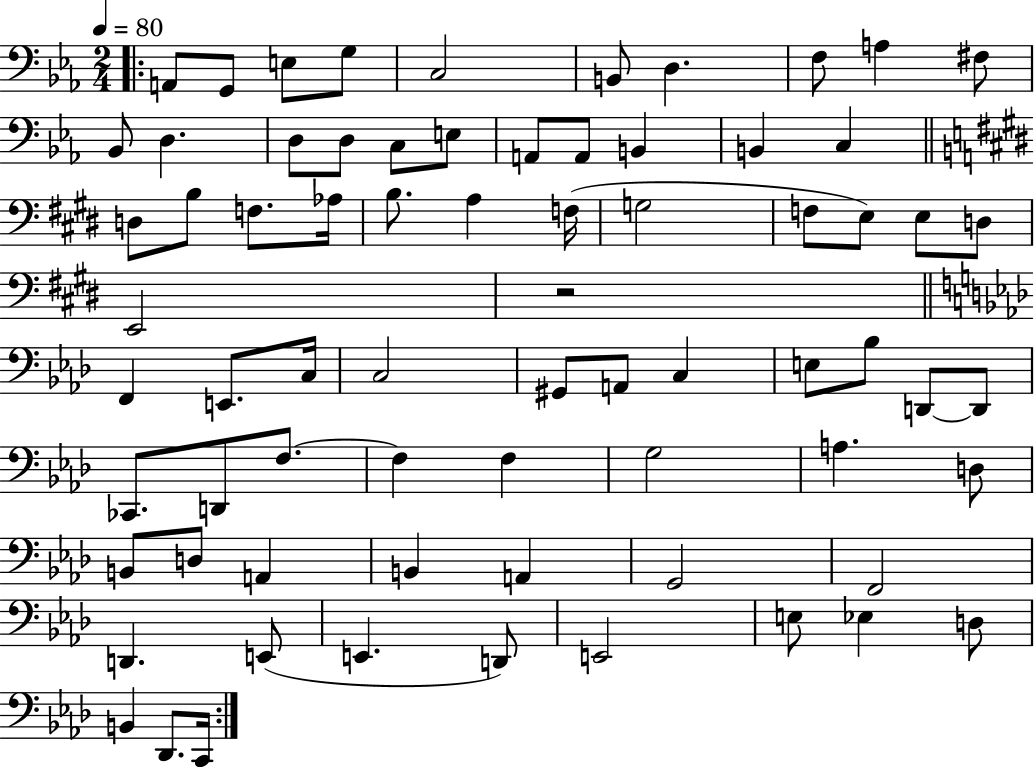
{
  \clef bass
  \numericTimeSignature
  \time 2/4
  \key ees \major
  \tempo 4 = 80
  \repeat volta 2 { \bar ".|:" a,8 g,8 e8 g8 | c2 | b,8 d4. | f8 a4 fis8 | \break bes,8 d4. | d8 d8 c8 e8 | a,8 a,8 b,4 | b,4 c4 | \break \bar "||" \break \key e \major d8 b8 f8. aes16 | b8. a4 f16( | g2 | f8 e8) e8 d8 | \break e,2 | r2 | \bar "||" \break \key f \minor f,4 e,8. c16 | c2 | gis,8 a,8 c4 | e8 bes8 d,8~ d,8 | \break ces,8. d,8 f8.~ | f4 f4 | g2 | a4. d8 | \break b,8 d8 a,4 | b,4 a,4 | g,2 | f,2 | \break d,4. e,8( | e,4. d,8) | e,2 | e8 ees4 d8 | \break b,4 des,8. c,16 | }
}